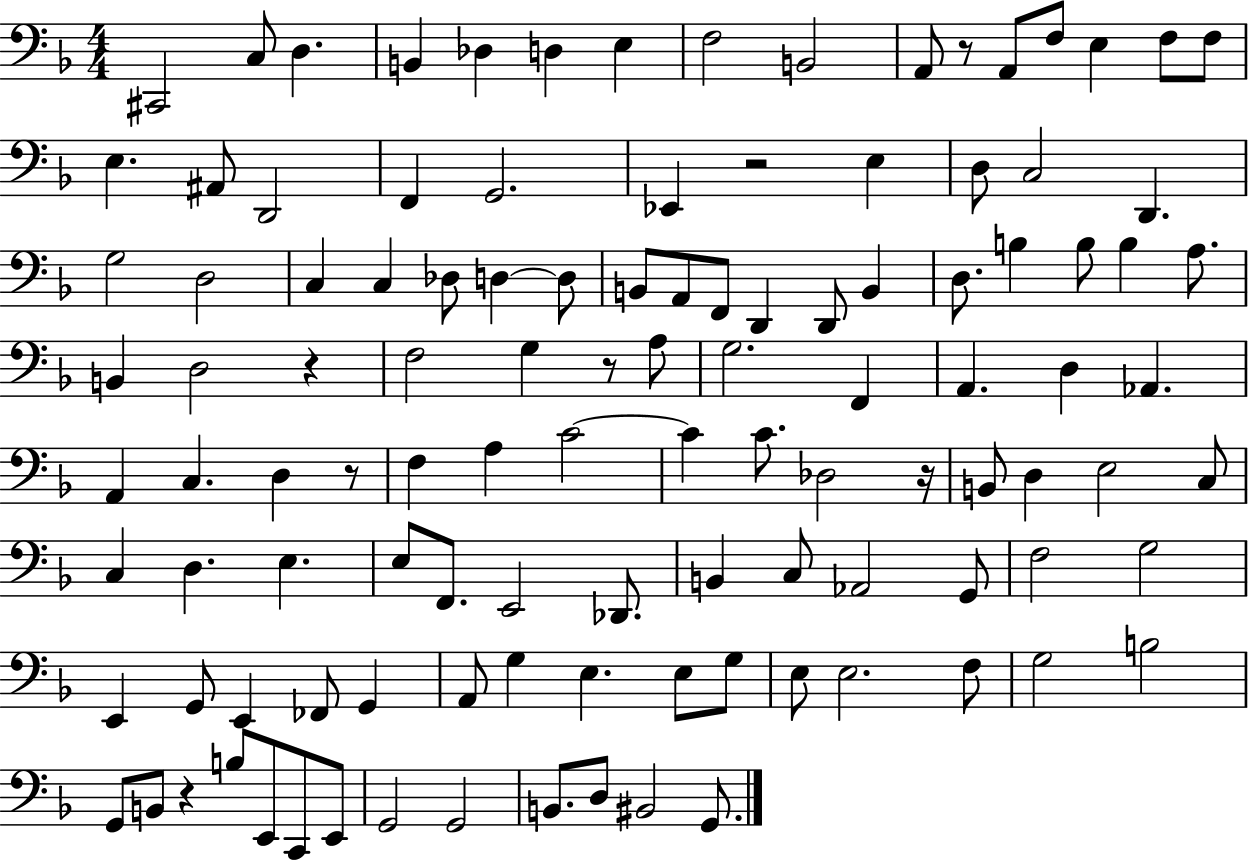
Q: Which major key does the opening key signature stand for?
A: F major